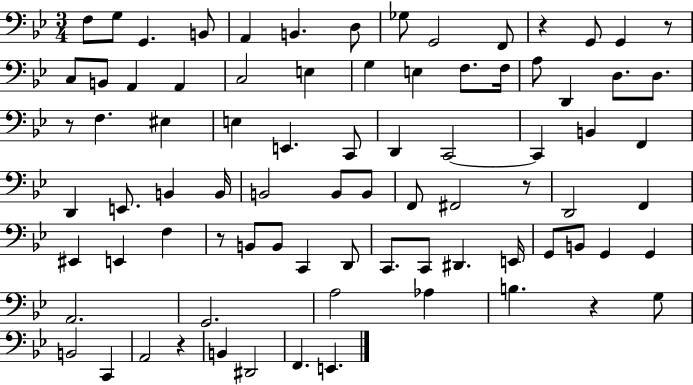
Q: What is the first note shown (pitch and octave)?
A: F3